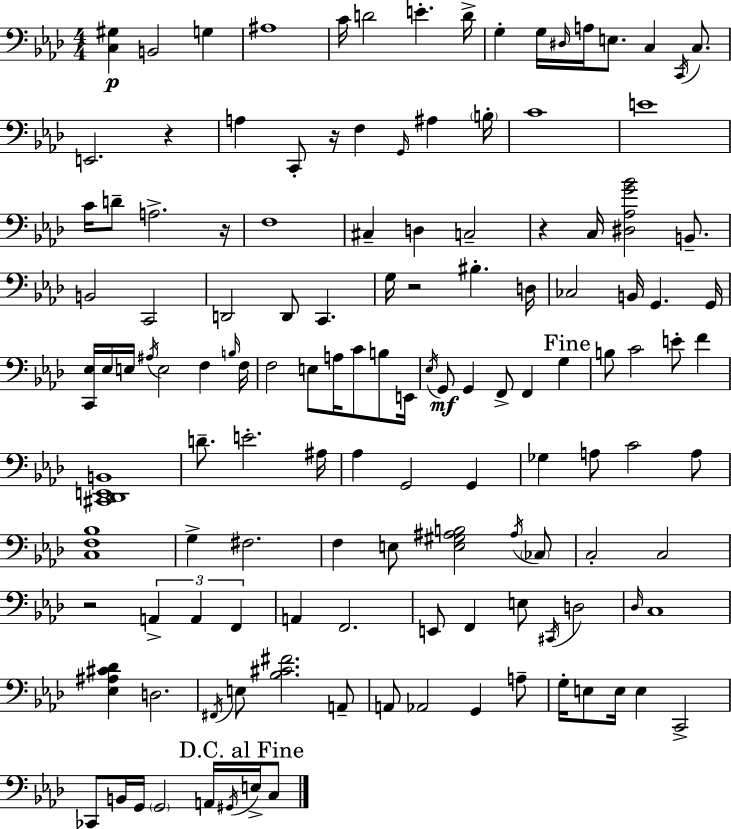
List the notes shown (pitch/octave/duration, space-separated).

[C3,G#3]/q B2/h G3/q A#3/w C4/s D4/h E4/q. D4/s G3/q G3/s {D#3/s} A3/s E3/e. C3/q {C2/s} C3/e. E2/h. R/q A3/q C2/e R/s F3/q {G2/s} A#3/q B3/s C4/w E4/w C4/s D4/e A3/h. R/s F3/w C#3/q D3/q C3/h R/q C3/s [D#3,Ab3,G4,Bb4]/h B2/e. B2/h C2/h D2/h D2/e C2/q. G3/s R/h B#3/q. D3/s Cb3/h B2/s G2/q. G2/s [C2,Eb3]/s Eb3/s E3/s {A#3/s} E3/h F3/q {B3/s} F3/s F3/h E3/e A3/s C4/e B3/e E2/s {Eb3/s} G2/e G2/q F2/e F2/q G3/q B3/e C4/h E4/e F4/q [C#2,Db2,E2,B2]/w D4/e. E4/h. A#3/s Ab3/q G2/h G2/q Gb3/q A3/e C4/h A3/e [C3,F3,Bb3]/w G3/q F#3/h. F3/q E3/e [E3,G#3,A#3,B3]/h {A#3/s} Cb3/e C3/h C3/h R/h 3(A2/q A2/q F2/q) A2/q F2/h. E2/e F2/q E3/e {C#2/s} D3/h {Db3/s} C3/w [Eb3,A#3,C#4,Db4]/q D3/h. {F#2/s} E3/e [Bb3,C#4,F#4]/h. A2/e A2/e Ab2/h G2/q A3/e G3/s E3/e E3/s E3/q C2/h Cb2/e B2/s G2/s G2/h A2/s {G#2/s} E3/s C3/e